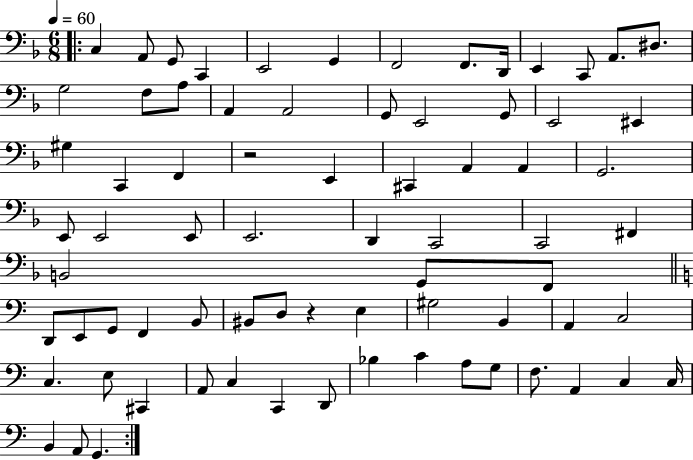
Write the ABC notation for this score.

X:1
T:
M:6/8
L:1/8
Q:1/4=60
K:F clef=bass
|: C,2 A,, G,, C,,2 | E,,4 G,,2 | F,,4 F,,3/2 D,,/2 | E,,2 C,, A,,3/2 ^D,3/2 |
G,4 F, A, | A,,2 A,,4 | G,, E,,4 G,, | E,,4 ^E,,2 |
^G,2 C,,2 F,,2 | z4 E,,2 | ^C,,2 A,,2 A,,2 | G,,6 |
E,, E,,4 E,, | E,,6 | D,,2 C,,4 | C,,4 ^F,,2 |
=B,,4 G,, F,, ||
K:Am clef=bass
D,, E,, G,, F,,2 B,, | ^B,, D, z2 E,2 | ^G,4 B,,2 | A,,2 C,4 |
C,3 E, ^C,,2 | A,, C,2 C,,2 D,, | _B,2 C2 A, G, | F,3/2 A,,2 C,2 C,/2 |
B,,2 A,, G,,3 :|